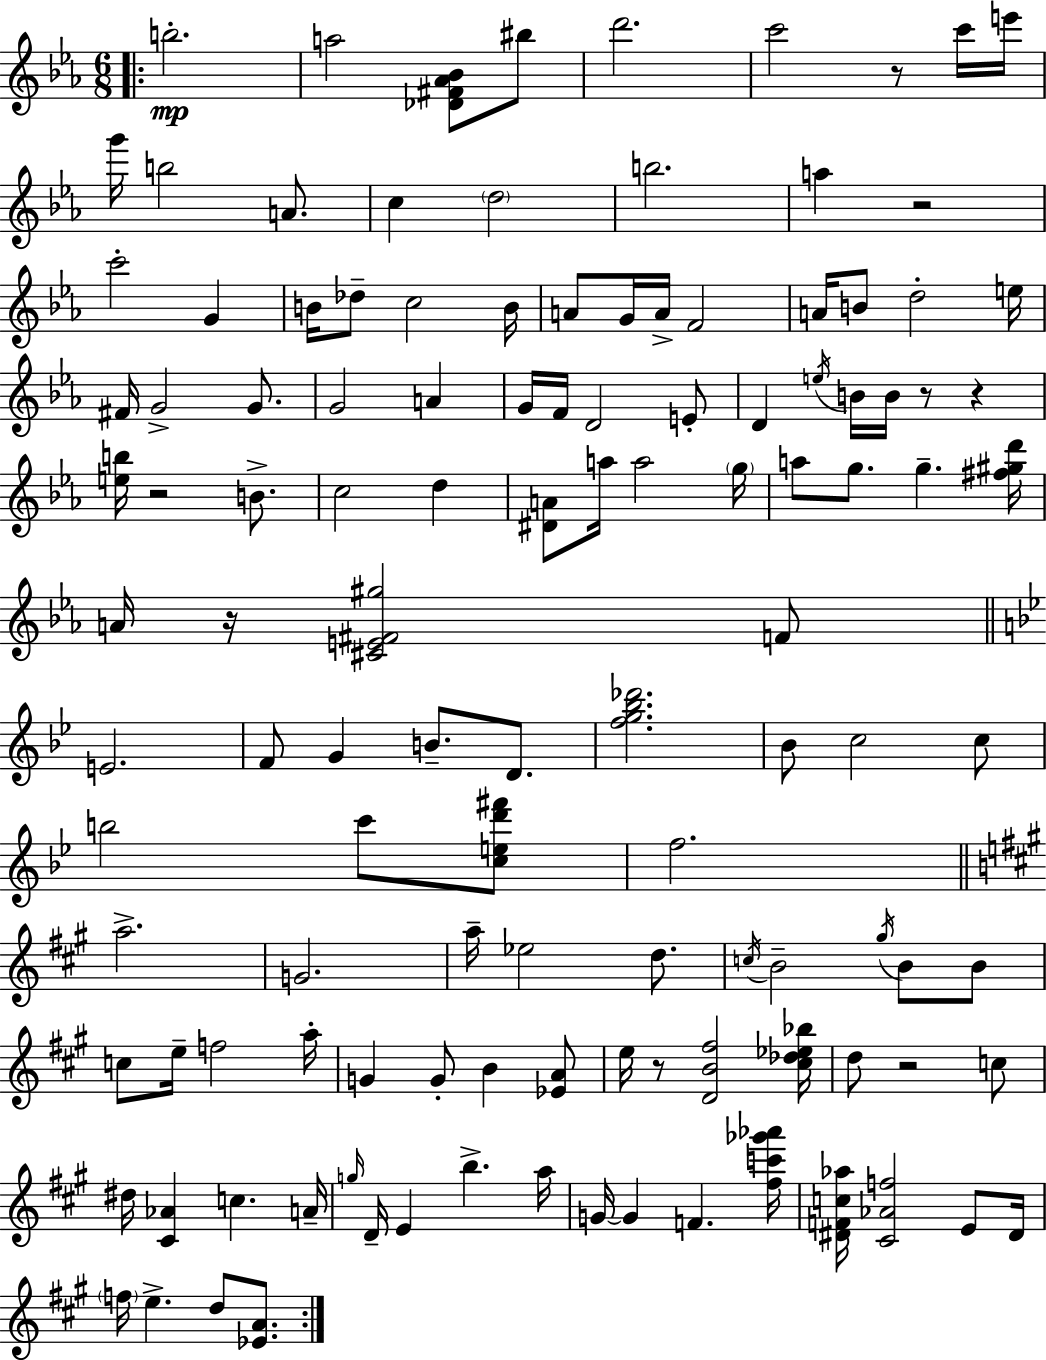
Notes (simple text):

B5/h. A5/h [Db4,F#4,Ab4,Bb4]/e B#5/e D6/h. C6/h R/e C6/s E6/s G6/s B5/h A4/e. C5/q D5/h B5/h. A5/q R/h C6/h G4/q B4/s Db5/e C5/h B4/s A4/e G4/s A4/s F4/h A4/s B4/e D5/h E5/s F#4/s G4/h G4/e. G4/h A4/q G4/s F4/s D4/h E4/e D4/q {E5/s} B4/s B4/s R/e R/q [E5,B5]/s R/h B4/e. C5/h D5/q [D#4,A4]/e A5/s A5/h G5/s A5/e G5/e. G5/q. [F#5,G#5,D6]/s A4/s R/s [C#4,E4,F#4,G#5]/h F4/e E4/h. F4/e G4/q B4/e. D4/e. [F5,G5,Bb5,Db6]/h. Bb4/e C5/h C5/e B5/h C6/e [C5,E5,D6,F#6]/e F5/h. A5/h. G4/h. A5/s Eb5/h D5/e. {C5/s} B4/h {G#5/s} B4/e B4/e C5/e E5/s F5/h A5/s G4/q G4/e B4/q [Eb4,A4]/e E5/s R/e [D4,B4,F#5]/h [C#5,Db5,Eb5,Bb5]/s D5/e R/h C5/e D#5/s [C#4,Ab4]/q C5/q. A4/s {G5/s} D4/s E4/q B5/q. A5/s G4/s G4/q F4/q. [F#5,C6,Gb6,Ab6]/s [D#4,F4,C5,Ab5]/s [C#4,Ab4,F5]/h E4/e D#4/s F5/s E5/q. D5/e [Eb4,A4]/e.